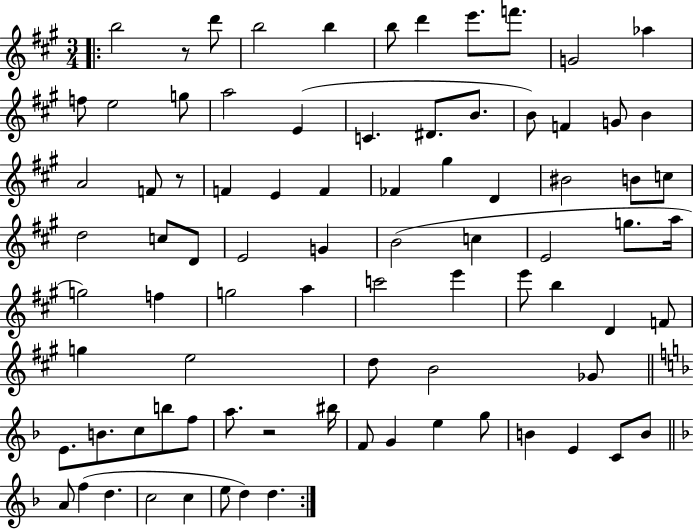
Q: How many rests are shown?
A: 3